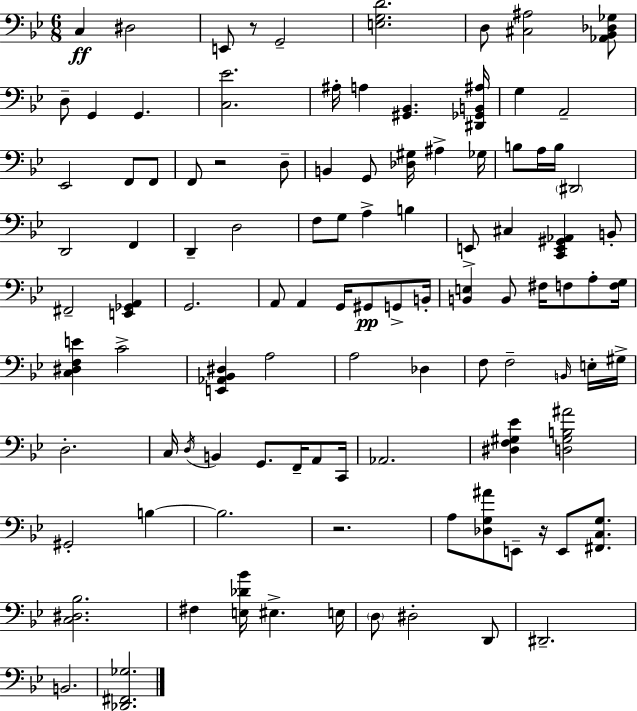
C3/q D#3/h E2/e R/e G2/h [E3,G3,D4]/h. D3/e [C#3,A#3]/h [Ab2,Bb2,Db3,Gb3]/e D3/e G2/q G2/q. [C3,Eb4]/h. A#3/s A3/q [G#2,Bb2]/q. [D#2,Gb2,B2,A#3]/s G3/q A2/h Eb2/h F2/e F2/e F2/e R/h D3/e B2/q G2/e [Db3,G#3]/s A#3/q Gb3/s B3/e A3/s B3/s D#2/h D2/h F2/q D2/q D3/h F3/e G3/e A3/q B3/q E2/e C#3/q [C2,E2,G#2,Ab2]/q B2/e F#2/h [E2,Gb2,A2]/q G2/h. A2/e A2/q G2/s G#2/e G2/e B2/s [B2,E3]/q B2/e F#3/s F3/e A3/e [F3,G3]/s [C3,D#3,F3,E4]/q C4/h [E2,Ab2,Bb2,D#3]/q A3/h A3/h Db3/q F3/e F3/h {B2/s} E3/s G#3/s D3/h. C3/s {D3/s} B2/q G2/e. F2/s A2/e C2/s Ab2/h. [D#3,F3,G#3,Eb4]/q [D3,G#3,B3,A#4]/h G#2/h B3/q B3/h. R/h. A3/e [Db3,G3,A#4]/e E2/e R/s E2/e [F#2,C3,G3]/e. [C3,D#3,Bb3]/h. F#3/q [E3,Db4,Bb4]/s E#3/q. E3/s D3/e D#3/h D2/e D#2/h. B2/h. [Db2,F#2,Gb3]/h.